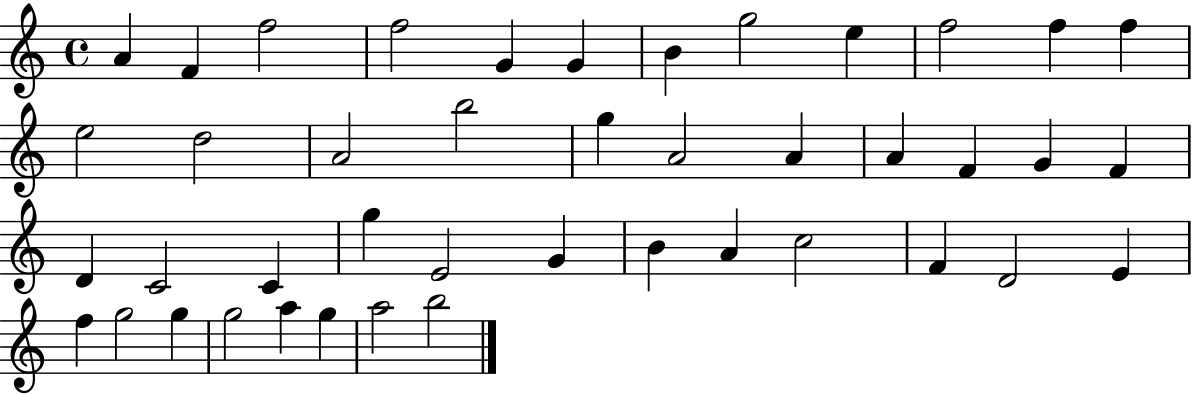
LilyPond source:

{
  \clef treble
  \time 4/4
  \defaultTimeSignature
  \key c \major
  a'4 f'4 f''2 | f''2 g'4 g'4 | b'4 g''2 e''4 | f''2 f''4 f''4 | \break e''2 d''2 | a'2 b''2 | g''4 a'2 a'4 | a'4 f'4 g'4 f'4 | \break d'4 c'2 c'4 | g''4 e'2 g'4 | b'4 a'4 c''2 | f'4 d'2 e'4 | \break f''4 g''2 g''4 | g''2 a''4 g''4 | a''2 b''2 | \bar "|."
}